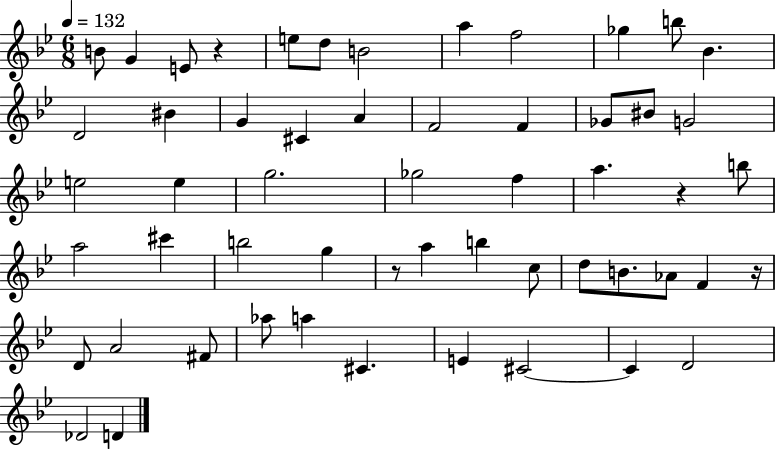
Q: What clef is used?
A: treble